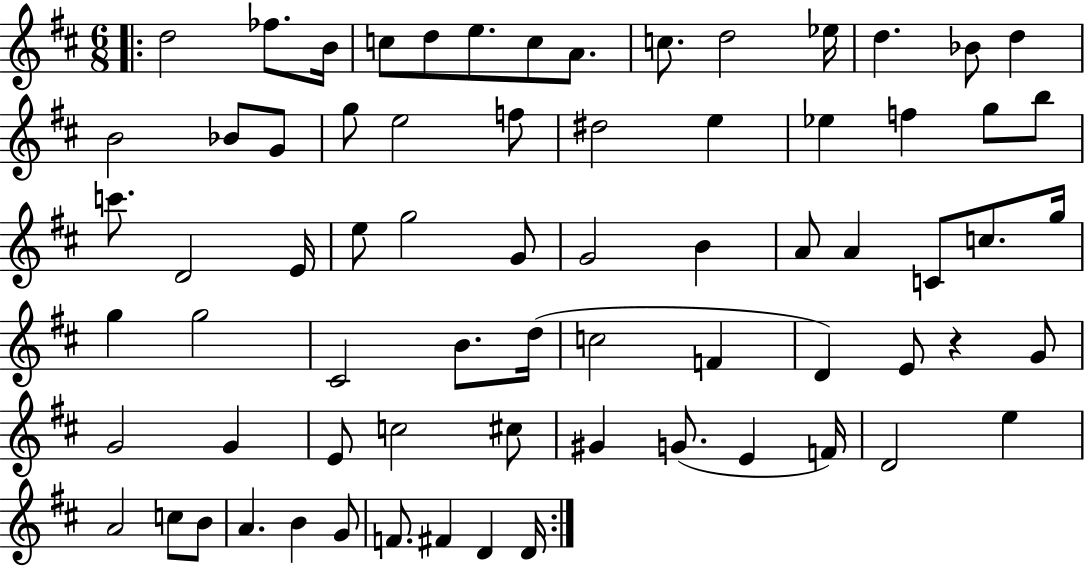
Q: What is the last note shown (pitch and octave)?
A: D4